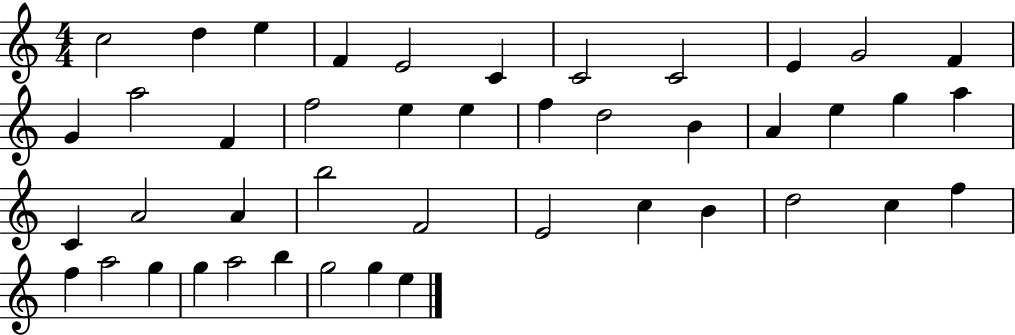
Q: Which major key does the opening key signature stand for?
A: C major